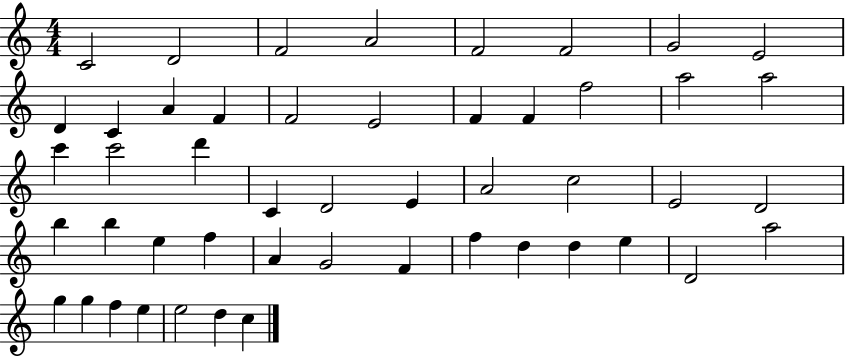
C4/h D4/h F4/h A4/h F4/h F4/h G4/h E4/h D4/q C4/q A4/q F4/q F4/h E4/h F4/q F4/q F5/h A5/h A5/h C6/q C6/h D6/q C4/q D4/h E4/q A4/h C5/h E4/h D4/h B5/q B5/q E5/q F5/q A4/q G4/h F4/q F5/q D5/q D5/q E5/q D4/h A5/h G5/q G5/q F5/q E5/q E5/h D5/q C5/q